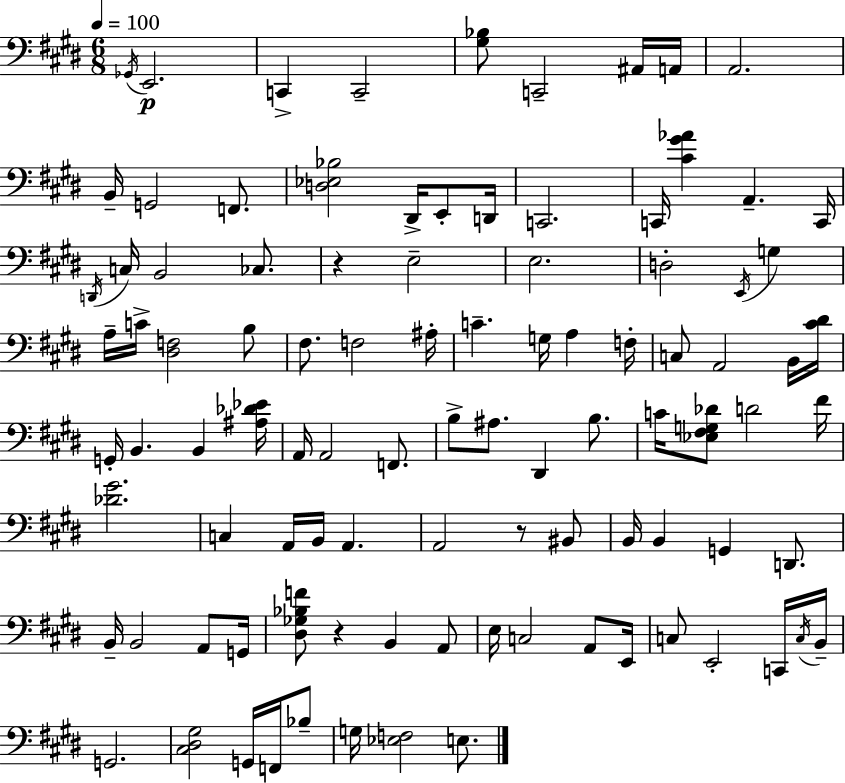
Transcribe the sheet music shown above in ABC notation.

X:1
T:
M:6/8
L:1/8
Q:1/4=100
K:E clef=bass
{/_G,,/2} !p!E,,6 | !accent!=C,,2 !tenuto!=C,,4 | [G,_B,] !tenuto!=C,,4 ^A,,/2 =A,,/2 | A,,6 |
!tenuto!B,,/2 =G,,4 =F,,3/2 | [=D,_E,_B,]4 !accent!^D,,/2 .=E,, =D,,/2 | =C,,6 | =C,,/2 [^CG_A]2 !tenuto!=A,,3 =C,,/2 |
{/=D,,/2} =C,/2 B,,4 _C,3/2 | z2 !tenuto!E,4 | E,6 | .=D,4 {/E,,/2} =G,2 |
!tenuto!A,/2 !accent!=C/2 [D,=F,]4 B, | F,3/2 =F,4 .^A,/2 | !tenuto!=C3 =G,/2 A,2 .=F,/2 | =C, A,,4 B,,/2 [^CD]/2 |
.=G,,/2 B,,3 B,,2 [^A,_D_E]/2 | A,,/2 A,,4 =F,,3/2 | !accent!B, ^A,3/2 D,,2 B,3/2 | =C/2 [_E,F,=G,_D] =D4 F/2 |
[_DG]6 | =C,2 A,,/2 B,,/2 A,,3 | A,,4 z ^B,, | B,,/2 B,,2 =G,,2 =D,,3/2 |
!tenuto!B,,/2 B,,4 A,, =G,,/2 | [D,_G,_B,=F] z2 =B,,2 A,, | E,/2 =C,4 A,, E,,/2 | =C, .E,,4 =C,,/2 {/=C,/2} !tenuto!B,,/2 |
=G,,6 | [C,D,G,]4 =G,,/2 =F,,/2 !tenuto!_B, | =G,/2 [_E,=F,]4 =E,3/2 |]